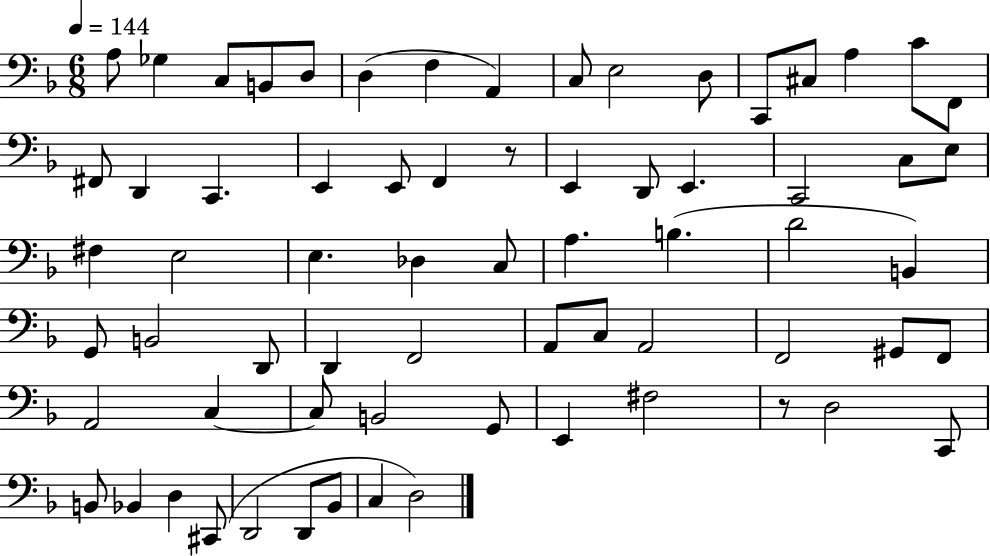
{
  \clef bass
  \numericTimeSignature
  \time 6/8
  \key f \major
  \tempo 4 = 144
  a8 ges4 c8 b,8 d8 | d4( f4 a,4) | c8 e2 d8 | c,8 cis8 a4 c'8 f,8 | \break fis,8 d,4 c,4. | e,4 e,8 f,4 r8 | e,4 d,8 e,4. | c,2 c8 e8 | \break fis4 e2 | e4. des4 c8 | a4. b4.( | d'2 b,4) | \break g,8 b,2 d,8 | d,4 f,2 | a,8 c8 a,2 | f,2 gis,8 f,8 | \break a,2 c4~ | c8 b,2 g,8 | e,4 fis2 | r8 d2 c,8 | \break b,8 bes,4 d4 cis,8( | d,2 d,8 bes,8 | c4 d2) | \bar "|."
}